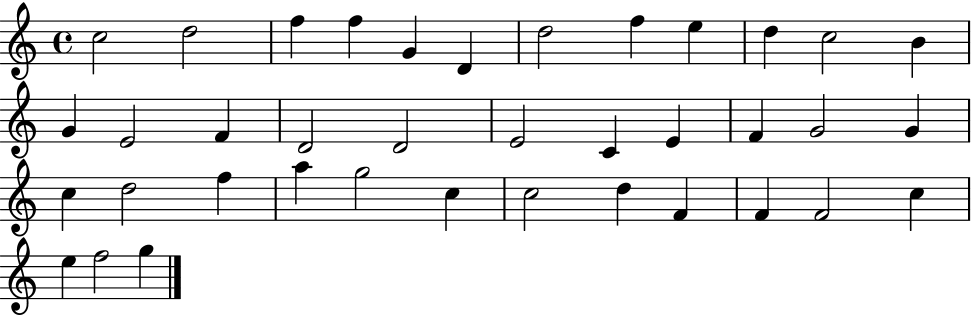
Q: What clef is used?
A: treble